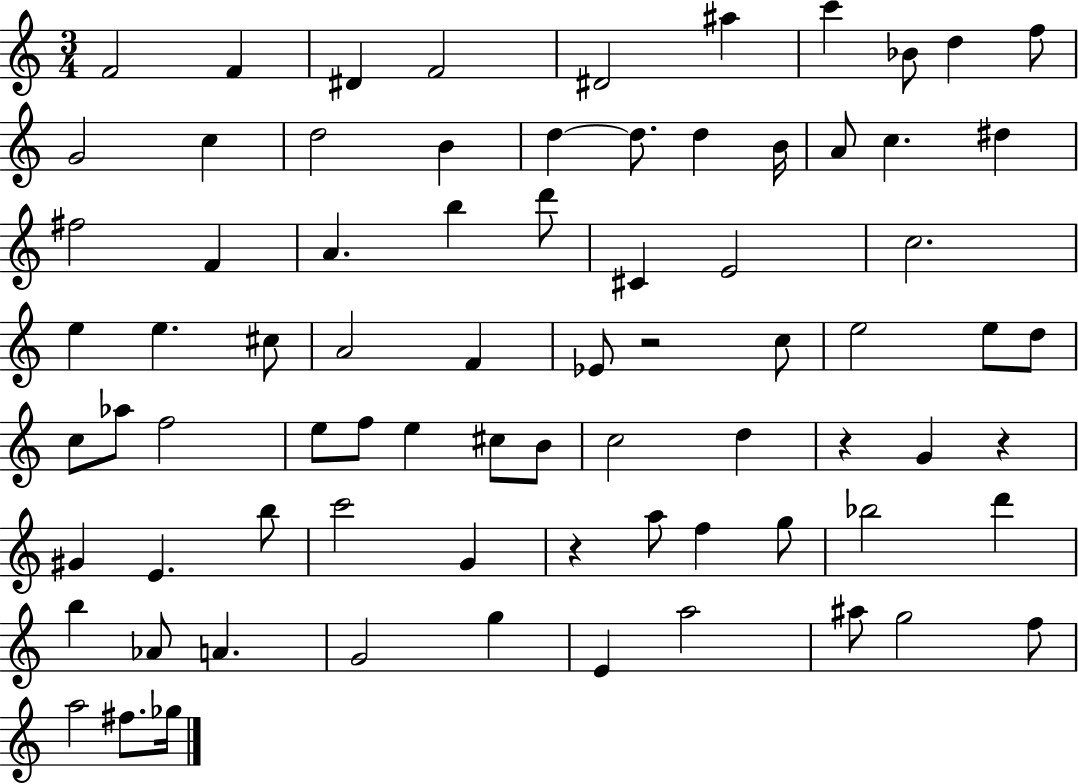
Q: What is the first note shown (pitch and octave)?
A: F4